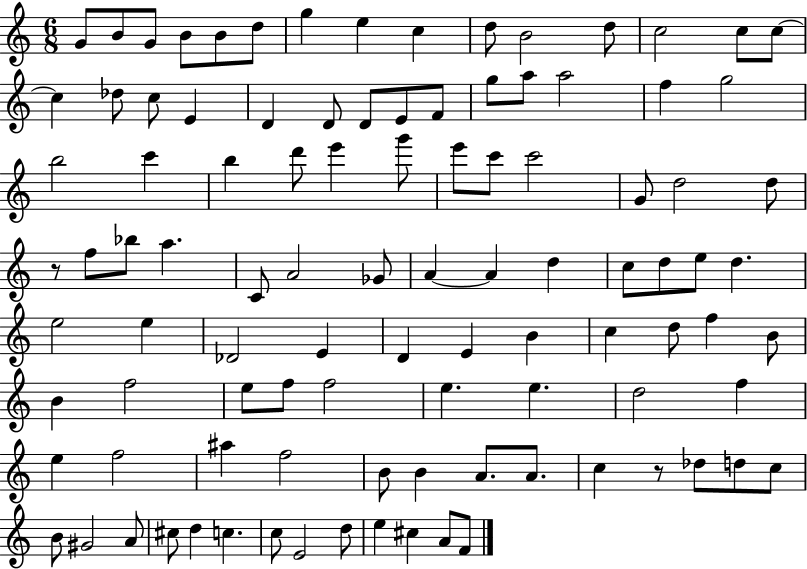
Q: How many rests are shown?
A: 2